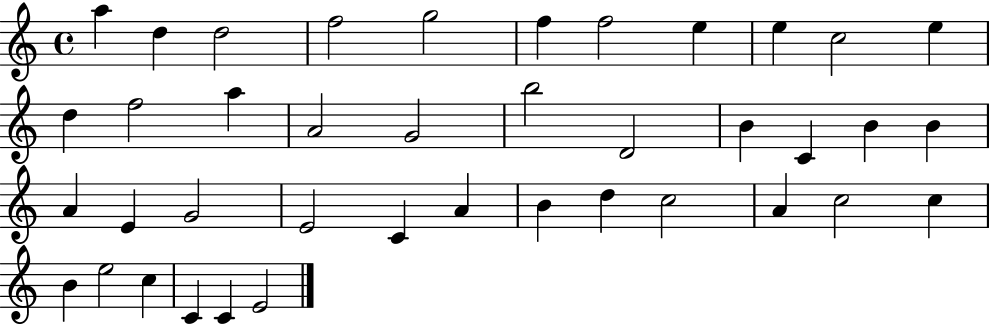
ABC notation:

X:1
T:
M:C
L:1/8
K:C
a2 d2 d4 | f4 g4 | f2 f4 e2 | e2 c4 e2 |
d2 f4 a2 | A4 G4 | b4 D4 | B2 C2 B2 B2 |
A2 E2 G4 | E4 C2 A2 | B2 d2 c4 | A2 c4 c2 |
B2 e4 c2 | C2 C2 E4 |]